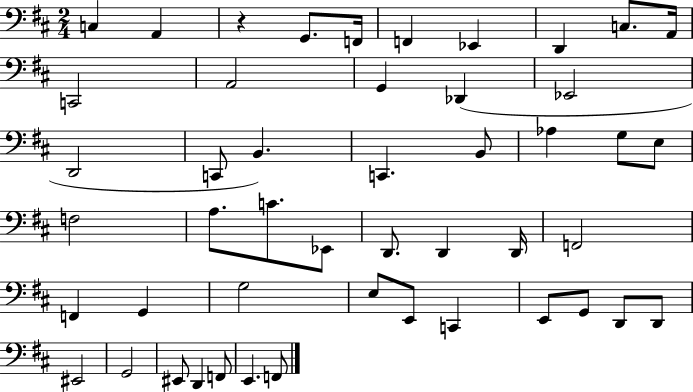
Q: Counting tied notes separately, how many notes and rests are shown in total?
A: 48